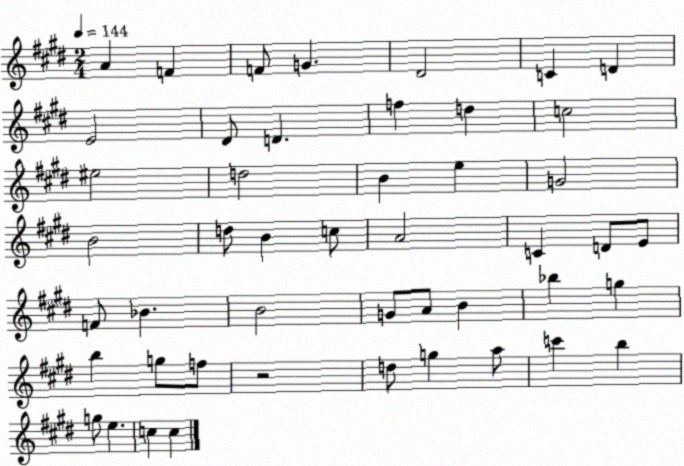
X:1
T:
M:2/4
L:1/8
Q:1/4=144
K:E
A2 =F2 | =F =G3 | D4 | =C2 =D2 |
E4 | D =D3 | =f2 =d2 | =c4 |
^e4 | =d4 | B2 e2 | =G4 |
B4 | =d B2 =c | A4 | =C2 =D E |
=F _B3 | B4 | =G A B2 | _b2 =g2 |
b2 =g =f | z4 | =d =g2 a | =c'2 b2 |
=g e3 | =c2 =c2 |]